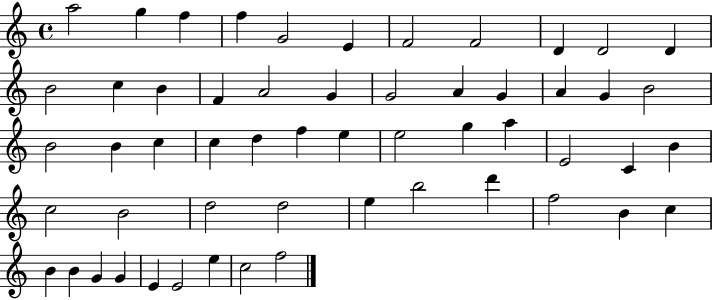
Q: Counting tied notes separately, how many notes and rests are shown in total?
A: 55